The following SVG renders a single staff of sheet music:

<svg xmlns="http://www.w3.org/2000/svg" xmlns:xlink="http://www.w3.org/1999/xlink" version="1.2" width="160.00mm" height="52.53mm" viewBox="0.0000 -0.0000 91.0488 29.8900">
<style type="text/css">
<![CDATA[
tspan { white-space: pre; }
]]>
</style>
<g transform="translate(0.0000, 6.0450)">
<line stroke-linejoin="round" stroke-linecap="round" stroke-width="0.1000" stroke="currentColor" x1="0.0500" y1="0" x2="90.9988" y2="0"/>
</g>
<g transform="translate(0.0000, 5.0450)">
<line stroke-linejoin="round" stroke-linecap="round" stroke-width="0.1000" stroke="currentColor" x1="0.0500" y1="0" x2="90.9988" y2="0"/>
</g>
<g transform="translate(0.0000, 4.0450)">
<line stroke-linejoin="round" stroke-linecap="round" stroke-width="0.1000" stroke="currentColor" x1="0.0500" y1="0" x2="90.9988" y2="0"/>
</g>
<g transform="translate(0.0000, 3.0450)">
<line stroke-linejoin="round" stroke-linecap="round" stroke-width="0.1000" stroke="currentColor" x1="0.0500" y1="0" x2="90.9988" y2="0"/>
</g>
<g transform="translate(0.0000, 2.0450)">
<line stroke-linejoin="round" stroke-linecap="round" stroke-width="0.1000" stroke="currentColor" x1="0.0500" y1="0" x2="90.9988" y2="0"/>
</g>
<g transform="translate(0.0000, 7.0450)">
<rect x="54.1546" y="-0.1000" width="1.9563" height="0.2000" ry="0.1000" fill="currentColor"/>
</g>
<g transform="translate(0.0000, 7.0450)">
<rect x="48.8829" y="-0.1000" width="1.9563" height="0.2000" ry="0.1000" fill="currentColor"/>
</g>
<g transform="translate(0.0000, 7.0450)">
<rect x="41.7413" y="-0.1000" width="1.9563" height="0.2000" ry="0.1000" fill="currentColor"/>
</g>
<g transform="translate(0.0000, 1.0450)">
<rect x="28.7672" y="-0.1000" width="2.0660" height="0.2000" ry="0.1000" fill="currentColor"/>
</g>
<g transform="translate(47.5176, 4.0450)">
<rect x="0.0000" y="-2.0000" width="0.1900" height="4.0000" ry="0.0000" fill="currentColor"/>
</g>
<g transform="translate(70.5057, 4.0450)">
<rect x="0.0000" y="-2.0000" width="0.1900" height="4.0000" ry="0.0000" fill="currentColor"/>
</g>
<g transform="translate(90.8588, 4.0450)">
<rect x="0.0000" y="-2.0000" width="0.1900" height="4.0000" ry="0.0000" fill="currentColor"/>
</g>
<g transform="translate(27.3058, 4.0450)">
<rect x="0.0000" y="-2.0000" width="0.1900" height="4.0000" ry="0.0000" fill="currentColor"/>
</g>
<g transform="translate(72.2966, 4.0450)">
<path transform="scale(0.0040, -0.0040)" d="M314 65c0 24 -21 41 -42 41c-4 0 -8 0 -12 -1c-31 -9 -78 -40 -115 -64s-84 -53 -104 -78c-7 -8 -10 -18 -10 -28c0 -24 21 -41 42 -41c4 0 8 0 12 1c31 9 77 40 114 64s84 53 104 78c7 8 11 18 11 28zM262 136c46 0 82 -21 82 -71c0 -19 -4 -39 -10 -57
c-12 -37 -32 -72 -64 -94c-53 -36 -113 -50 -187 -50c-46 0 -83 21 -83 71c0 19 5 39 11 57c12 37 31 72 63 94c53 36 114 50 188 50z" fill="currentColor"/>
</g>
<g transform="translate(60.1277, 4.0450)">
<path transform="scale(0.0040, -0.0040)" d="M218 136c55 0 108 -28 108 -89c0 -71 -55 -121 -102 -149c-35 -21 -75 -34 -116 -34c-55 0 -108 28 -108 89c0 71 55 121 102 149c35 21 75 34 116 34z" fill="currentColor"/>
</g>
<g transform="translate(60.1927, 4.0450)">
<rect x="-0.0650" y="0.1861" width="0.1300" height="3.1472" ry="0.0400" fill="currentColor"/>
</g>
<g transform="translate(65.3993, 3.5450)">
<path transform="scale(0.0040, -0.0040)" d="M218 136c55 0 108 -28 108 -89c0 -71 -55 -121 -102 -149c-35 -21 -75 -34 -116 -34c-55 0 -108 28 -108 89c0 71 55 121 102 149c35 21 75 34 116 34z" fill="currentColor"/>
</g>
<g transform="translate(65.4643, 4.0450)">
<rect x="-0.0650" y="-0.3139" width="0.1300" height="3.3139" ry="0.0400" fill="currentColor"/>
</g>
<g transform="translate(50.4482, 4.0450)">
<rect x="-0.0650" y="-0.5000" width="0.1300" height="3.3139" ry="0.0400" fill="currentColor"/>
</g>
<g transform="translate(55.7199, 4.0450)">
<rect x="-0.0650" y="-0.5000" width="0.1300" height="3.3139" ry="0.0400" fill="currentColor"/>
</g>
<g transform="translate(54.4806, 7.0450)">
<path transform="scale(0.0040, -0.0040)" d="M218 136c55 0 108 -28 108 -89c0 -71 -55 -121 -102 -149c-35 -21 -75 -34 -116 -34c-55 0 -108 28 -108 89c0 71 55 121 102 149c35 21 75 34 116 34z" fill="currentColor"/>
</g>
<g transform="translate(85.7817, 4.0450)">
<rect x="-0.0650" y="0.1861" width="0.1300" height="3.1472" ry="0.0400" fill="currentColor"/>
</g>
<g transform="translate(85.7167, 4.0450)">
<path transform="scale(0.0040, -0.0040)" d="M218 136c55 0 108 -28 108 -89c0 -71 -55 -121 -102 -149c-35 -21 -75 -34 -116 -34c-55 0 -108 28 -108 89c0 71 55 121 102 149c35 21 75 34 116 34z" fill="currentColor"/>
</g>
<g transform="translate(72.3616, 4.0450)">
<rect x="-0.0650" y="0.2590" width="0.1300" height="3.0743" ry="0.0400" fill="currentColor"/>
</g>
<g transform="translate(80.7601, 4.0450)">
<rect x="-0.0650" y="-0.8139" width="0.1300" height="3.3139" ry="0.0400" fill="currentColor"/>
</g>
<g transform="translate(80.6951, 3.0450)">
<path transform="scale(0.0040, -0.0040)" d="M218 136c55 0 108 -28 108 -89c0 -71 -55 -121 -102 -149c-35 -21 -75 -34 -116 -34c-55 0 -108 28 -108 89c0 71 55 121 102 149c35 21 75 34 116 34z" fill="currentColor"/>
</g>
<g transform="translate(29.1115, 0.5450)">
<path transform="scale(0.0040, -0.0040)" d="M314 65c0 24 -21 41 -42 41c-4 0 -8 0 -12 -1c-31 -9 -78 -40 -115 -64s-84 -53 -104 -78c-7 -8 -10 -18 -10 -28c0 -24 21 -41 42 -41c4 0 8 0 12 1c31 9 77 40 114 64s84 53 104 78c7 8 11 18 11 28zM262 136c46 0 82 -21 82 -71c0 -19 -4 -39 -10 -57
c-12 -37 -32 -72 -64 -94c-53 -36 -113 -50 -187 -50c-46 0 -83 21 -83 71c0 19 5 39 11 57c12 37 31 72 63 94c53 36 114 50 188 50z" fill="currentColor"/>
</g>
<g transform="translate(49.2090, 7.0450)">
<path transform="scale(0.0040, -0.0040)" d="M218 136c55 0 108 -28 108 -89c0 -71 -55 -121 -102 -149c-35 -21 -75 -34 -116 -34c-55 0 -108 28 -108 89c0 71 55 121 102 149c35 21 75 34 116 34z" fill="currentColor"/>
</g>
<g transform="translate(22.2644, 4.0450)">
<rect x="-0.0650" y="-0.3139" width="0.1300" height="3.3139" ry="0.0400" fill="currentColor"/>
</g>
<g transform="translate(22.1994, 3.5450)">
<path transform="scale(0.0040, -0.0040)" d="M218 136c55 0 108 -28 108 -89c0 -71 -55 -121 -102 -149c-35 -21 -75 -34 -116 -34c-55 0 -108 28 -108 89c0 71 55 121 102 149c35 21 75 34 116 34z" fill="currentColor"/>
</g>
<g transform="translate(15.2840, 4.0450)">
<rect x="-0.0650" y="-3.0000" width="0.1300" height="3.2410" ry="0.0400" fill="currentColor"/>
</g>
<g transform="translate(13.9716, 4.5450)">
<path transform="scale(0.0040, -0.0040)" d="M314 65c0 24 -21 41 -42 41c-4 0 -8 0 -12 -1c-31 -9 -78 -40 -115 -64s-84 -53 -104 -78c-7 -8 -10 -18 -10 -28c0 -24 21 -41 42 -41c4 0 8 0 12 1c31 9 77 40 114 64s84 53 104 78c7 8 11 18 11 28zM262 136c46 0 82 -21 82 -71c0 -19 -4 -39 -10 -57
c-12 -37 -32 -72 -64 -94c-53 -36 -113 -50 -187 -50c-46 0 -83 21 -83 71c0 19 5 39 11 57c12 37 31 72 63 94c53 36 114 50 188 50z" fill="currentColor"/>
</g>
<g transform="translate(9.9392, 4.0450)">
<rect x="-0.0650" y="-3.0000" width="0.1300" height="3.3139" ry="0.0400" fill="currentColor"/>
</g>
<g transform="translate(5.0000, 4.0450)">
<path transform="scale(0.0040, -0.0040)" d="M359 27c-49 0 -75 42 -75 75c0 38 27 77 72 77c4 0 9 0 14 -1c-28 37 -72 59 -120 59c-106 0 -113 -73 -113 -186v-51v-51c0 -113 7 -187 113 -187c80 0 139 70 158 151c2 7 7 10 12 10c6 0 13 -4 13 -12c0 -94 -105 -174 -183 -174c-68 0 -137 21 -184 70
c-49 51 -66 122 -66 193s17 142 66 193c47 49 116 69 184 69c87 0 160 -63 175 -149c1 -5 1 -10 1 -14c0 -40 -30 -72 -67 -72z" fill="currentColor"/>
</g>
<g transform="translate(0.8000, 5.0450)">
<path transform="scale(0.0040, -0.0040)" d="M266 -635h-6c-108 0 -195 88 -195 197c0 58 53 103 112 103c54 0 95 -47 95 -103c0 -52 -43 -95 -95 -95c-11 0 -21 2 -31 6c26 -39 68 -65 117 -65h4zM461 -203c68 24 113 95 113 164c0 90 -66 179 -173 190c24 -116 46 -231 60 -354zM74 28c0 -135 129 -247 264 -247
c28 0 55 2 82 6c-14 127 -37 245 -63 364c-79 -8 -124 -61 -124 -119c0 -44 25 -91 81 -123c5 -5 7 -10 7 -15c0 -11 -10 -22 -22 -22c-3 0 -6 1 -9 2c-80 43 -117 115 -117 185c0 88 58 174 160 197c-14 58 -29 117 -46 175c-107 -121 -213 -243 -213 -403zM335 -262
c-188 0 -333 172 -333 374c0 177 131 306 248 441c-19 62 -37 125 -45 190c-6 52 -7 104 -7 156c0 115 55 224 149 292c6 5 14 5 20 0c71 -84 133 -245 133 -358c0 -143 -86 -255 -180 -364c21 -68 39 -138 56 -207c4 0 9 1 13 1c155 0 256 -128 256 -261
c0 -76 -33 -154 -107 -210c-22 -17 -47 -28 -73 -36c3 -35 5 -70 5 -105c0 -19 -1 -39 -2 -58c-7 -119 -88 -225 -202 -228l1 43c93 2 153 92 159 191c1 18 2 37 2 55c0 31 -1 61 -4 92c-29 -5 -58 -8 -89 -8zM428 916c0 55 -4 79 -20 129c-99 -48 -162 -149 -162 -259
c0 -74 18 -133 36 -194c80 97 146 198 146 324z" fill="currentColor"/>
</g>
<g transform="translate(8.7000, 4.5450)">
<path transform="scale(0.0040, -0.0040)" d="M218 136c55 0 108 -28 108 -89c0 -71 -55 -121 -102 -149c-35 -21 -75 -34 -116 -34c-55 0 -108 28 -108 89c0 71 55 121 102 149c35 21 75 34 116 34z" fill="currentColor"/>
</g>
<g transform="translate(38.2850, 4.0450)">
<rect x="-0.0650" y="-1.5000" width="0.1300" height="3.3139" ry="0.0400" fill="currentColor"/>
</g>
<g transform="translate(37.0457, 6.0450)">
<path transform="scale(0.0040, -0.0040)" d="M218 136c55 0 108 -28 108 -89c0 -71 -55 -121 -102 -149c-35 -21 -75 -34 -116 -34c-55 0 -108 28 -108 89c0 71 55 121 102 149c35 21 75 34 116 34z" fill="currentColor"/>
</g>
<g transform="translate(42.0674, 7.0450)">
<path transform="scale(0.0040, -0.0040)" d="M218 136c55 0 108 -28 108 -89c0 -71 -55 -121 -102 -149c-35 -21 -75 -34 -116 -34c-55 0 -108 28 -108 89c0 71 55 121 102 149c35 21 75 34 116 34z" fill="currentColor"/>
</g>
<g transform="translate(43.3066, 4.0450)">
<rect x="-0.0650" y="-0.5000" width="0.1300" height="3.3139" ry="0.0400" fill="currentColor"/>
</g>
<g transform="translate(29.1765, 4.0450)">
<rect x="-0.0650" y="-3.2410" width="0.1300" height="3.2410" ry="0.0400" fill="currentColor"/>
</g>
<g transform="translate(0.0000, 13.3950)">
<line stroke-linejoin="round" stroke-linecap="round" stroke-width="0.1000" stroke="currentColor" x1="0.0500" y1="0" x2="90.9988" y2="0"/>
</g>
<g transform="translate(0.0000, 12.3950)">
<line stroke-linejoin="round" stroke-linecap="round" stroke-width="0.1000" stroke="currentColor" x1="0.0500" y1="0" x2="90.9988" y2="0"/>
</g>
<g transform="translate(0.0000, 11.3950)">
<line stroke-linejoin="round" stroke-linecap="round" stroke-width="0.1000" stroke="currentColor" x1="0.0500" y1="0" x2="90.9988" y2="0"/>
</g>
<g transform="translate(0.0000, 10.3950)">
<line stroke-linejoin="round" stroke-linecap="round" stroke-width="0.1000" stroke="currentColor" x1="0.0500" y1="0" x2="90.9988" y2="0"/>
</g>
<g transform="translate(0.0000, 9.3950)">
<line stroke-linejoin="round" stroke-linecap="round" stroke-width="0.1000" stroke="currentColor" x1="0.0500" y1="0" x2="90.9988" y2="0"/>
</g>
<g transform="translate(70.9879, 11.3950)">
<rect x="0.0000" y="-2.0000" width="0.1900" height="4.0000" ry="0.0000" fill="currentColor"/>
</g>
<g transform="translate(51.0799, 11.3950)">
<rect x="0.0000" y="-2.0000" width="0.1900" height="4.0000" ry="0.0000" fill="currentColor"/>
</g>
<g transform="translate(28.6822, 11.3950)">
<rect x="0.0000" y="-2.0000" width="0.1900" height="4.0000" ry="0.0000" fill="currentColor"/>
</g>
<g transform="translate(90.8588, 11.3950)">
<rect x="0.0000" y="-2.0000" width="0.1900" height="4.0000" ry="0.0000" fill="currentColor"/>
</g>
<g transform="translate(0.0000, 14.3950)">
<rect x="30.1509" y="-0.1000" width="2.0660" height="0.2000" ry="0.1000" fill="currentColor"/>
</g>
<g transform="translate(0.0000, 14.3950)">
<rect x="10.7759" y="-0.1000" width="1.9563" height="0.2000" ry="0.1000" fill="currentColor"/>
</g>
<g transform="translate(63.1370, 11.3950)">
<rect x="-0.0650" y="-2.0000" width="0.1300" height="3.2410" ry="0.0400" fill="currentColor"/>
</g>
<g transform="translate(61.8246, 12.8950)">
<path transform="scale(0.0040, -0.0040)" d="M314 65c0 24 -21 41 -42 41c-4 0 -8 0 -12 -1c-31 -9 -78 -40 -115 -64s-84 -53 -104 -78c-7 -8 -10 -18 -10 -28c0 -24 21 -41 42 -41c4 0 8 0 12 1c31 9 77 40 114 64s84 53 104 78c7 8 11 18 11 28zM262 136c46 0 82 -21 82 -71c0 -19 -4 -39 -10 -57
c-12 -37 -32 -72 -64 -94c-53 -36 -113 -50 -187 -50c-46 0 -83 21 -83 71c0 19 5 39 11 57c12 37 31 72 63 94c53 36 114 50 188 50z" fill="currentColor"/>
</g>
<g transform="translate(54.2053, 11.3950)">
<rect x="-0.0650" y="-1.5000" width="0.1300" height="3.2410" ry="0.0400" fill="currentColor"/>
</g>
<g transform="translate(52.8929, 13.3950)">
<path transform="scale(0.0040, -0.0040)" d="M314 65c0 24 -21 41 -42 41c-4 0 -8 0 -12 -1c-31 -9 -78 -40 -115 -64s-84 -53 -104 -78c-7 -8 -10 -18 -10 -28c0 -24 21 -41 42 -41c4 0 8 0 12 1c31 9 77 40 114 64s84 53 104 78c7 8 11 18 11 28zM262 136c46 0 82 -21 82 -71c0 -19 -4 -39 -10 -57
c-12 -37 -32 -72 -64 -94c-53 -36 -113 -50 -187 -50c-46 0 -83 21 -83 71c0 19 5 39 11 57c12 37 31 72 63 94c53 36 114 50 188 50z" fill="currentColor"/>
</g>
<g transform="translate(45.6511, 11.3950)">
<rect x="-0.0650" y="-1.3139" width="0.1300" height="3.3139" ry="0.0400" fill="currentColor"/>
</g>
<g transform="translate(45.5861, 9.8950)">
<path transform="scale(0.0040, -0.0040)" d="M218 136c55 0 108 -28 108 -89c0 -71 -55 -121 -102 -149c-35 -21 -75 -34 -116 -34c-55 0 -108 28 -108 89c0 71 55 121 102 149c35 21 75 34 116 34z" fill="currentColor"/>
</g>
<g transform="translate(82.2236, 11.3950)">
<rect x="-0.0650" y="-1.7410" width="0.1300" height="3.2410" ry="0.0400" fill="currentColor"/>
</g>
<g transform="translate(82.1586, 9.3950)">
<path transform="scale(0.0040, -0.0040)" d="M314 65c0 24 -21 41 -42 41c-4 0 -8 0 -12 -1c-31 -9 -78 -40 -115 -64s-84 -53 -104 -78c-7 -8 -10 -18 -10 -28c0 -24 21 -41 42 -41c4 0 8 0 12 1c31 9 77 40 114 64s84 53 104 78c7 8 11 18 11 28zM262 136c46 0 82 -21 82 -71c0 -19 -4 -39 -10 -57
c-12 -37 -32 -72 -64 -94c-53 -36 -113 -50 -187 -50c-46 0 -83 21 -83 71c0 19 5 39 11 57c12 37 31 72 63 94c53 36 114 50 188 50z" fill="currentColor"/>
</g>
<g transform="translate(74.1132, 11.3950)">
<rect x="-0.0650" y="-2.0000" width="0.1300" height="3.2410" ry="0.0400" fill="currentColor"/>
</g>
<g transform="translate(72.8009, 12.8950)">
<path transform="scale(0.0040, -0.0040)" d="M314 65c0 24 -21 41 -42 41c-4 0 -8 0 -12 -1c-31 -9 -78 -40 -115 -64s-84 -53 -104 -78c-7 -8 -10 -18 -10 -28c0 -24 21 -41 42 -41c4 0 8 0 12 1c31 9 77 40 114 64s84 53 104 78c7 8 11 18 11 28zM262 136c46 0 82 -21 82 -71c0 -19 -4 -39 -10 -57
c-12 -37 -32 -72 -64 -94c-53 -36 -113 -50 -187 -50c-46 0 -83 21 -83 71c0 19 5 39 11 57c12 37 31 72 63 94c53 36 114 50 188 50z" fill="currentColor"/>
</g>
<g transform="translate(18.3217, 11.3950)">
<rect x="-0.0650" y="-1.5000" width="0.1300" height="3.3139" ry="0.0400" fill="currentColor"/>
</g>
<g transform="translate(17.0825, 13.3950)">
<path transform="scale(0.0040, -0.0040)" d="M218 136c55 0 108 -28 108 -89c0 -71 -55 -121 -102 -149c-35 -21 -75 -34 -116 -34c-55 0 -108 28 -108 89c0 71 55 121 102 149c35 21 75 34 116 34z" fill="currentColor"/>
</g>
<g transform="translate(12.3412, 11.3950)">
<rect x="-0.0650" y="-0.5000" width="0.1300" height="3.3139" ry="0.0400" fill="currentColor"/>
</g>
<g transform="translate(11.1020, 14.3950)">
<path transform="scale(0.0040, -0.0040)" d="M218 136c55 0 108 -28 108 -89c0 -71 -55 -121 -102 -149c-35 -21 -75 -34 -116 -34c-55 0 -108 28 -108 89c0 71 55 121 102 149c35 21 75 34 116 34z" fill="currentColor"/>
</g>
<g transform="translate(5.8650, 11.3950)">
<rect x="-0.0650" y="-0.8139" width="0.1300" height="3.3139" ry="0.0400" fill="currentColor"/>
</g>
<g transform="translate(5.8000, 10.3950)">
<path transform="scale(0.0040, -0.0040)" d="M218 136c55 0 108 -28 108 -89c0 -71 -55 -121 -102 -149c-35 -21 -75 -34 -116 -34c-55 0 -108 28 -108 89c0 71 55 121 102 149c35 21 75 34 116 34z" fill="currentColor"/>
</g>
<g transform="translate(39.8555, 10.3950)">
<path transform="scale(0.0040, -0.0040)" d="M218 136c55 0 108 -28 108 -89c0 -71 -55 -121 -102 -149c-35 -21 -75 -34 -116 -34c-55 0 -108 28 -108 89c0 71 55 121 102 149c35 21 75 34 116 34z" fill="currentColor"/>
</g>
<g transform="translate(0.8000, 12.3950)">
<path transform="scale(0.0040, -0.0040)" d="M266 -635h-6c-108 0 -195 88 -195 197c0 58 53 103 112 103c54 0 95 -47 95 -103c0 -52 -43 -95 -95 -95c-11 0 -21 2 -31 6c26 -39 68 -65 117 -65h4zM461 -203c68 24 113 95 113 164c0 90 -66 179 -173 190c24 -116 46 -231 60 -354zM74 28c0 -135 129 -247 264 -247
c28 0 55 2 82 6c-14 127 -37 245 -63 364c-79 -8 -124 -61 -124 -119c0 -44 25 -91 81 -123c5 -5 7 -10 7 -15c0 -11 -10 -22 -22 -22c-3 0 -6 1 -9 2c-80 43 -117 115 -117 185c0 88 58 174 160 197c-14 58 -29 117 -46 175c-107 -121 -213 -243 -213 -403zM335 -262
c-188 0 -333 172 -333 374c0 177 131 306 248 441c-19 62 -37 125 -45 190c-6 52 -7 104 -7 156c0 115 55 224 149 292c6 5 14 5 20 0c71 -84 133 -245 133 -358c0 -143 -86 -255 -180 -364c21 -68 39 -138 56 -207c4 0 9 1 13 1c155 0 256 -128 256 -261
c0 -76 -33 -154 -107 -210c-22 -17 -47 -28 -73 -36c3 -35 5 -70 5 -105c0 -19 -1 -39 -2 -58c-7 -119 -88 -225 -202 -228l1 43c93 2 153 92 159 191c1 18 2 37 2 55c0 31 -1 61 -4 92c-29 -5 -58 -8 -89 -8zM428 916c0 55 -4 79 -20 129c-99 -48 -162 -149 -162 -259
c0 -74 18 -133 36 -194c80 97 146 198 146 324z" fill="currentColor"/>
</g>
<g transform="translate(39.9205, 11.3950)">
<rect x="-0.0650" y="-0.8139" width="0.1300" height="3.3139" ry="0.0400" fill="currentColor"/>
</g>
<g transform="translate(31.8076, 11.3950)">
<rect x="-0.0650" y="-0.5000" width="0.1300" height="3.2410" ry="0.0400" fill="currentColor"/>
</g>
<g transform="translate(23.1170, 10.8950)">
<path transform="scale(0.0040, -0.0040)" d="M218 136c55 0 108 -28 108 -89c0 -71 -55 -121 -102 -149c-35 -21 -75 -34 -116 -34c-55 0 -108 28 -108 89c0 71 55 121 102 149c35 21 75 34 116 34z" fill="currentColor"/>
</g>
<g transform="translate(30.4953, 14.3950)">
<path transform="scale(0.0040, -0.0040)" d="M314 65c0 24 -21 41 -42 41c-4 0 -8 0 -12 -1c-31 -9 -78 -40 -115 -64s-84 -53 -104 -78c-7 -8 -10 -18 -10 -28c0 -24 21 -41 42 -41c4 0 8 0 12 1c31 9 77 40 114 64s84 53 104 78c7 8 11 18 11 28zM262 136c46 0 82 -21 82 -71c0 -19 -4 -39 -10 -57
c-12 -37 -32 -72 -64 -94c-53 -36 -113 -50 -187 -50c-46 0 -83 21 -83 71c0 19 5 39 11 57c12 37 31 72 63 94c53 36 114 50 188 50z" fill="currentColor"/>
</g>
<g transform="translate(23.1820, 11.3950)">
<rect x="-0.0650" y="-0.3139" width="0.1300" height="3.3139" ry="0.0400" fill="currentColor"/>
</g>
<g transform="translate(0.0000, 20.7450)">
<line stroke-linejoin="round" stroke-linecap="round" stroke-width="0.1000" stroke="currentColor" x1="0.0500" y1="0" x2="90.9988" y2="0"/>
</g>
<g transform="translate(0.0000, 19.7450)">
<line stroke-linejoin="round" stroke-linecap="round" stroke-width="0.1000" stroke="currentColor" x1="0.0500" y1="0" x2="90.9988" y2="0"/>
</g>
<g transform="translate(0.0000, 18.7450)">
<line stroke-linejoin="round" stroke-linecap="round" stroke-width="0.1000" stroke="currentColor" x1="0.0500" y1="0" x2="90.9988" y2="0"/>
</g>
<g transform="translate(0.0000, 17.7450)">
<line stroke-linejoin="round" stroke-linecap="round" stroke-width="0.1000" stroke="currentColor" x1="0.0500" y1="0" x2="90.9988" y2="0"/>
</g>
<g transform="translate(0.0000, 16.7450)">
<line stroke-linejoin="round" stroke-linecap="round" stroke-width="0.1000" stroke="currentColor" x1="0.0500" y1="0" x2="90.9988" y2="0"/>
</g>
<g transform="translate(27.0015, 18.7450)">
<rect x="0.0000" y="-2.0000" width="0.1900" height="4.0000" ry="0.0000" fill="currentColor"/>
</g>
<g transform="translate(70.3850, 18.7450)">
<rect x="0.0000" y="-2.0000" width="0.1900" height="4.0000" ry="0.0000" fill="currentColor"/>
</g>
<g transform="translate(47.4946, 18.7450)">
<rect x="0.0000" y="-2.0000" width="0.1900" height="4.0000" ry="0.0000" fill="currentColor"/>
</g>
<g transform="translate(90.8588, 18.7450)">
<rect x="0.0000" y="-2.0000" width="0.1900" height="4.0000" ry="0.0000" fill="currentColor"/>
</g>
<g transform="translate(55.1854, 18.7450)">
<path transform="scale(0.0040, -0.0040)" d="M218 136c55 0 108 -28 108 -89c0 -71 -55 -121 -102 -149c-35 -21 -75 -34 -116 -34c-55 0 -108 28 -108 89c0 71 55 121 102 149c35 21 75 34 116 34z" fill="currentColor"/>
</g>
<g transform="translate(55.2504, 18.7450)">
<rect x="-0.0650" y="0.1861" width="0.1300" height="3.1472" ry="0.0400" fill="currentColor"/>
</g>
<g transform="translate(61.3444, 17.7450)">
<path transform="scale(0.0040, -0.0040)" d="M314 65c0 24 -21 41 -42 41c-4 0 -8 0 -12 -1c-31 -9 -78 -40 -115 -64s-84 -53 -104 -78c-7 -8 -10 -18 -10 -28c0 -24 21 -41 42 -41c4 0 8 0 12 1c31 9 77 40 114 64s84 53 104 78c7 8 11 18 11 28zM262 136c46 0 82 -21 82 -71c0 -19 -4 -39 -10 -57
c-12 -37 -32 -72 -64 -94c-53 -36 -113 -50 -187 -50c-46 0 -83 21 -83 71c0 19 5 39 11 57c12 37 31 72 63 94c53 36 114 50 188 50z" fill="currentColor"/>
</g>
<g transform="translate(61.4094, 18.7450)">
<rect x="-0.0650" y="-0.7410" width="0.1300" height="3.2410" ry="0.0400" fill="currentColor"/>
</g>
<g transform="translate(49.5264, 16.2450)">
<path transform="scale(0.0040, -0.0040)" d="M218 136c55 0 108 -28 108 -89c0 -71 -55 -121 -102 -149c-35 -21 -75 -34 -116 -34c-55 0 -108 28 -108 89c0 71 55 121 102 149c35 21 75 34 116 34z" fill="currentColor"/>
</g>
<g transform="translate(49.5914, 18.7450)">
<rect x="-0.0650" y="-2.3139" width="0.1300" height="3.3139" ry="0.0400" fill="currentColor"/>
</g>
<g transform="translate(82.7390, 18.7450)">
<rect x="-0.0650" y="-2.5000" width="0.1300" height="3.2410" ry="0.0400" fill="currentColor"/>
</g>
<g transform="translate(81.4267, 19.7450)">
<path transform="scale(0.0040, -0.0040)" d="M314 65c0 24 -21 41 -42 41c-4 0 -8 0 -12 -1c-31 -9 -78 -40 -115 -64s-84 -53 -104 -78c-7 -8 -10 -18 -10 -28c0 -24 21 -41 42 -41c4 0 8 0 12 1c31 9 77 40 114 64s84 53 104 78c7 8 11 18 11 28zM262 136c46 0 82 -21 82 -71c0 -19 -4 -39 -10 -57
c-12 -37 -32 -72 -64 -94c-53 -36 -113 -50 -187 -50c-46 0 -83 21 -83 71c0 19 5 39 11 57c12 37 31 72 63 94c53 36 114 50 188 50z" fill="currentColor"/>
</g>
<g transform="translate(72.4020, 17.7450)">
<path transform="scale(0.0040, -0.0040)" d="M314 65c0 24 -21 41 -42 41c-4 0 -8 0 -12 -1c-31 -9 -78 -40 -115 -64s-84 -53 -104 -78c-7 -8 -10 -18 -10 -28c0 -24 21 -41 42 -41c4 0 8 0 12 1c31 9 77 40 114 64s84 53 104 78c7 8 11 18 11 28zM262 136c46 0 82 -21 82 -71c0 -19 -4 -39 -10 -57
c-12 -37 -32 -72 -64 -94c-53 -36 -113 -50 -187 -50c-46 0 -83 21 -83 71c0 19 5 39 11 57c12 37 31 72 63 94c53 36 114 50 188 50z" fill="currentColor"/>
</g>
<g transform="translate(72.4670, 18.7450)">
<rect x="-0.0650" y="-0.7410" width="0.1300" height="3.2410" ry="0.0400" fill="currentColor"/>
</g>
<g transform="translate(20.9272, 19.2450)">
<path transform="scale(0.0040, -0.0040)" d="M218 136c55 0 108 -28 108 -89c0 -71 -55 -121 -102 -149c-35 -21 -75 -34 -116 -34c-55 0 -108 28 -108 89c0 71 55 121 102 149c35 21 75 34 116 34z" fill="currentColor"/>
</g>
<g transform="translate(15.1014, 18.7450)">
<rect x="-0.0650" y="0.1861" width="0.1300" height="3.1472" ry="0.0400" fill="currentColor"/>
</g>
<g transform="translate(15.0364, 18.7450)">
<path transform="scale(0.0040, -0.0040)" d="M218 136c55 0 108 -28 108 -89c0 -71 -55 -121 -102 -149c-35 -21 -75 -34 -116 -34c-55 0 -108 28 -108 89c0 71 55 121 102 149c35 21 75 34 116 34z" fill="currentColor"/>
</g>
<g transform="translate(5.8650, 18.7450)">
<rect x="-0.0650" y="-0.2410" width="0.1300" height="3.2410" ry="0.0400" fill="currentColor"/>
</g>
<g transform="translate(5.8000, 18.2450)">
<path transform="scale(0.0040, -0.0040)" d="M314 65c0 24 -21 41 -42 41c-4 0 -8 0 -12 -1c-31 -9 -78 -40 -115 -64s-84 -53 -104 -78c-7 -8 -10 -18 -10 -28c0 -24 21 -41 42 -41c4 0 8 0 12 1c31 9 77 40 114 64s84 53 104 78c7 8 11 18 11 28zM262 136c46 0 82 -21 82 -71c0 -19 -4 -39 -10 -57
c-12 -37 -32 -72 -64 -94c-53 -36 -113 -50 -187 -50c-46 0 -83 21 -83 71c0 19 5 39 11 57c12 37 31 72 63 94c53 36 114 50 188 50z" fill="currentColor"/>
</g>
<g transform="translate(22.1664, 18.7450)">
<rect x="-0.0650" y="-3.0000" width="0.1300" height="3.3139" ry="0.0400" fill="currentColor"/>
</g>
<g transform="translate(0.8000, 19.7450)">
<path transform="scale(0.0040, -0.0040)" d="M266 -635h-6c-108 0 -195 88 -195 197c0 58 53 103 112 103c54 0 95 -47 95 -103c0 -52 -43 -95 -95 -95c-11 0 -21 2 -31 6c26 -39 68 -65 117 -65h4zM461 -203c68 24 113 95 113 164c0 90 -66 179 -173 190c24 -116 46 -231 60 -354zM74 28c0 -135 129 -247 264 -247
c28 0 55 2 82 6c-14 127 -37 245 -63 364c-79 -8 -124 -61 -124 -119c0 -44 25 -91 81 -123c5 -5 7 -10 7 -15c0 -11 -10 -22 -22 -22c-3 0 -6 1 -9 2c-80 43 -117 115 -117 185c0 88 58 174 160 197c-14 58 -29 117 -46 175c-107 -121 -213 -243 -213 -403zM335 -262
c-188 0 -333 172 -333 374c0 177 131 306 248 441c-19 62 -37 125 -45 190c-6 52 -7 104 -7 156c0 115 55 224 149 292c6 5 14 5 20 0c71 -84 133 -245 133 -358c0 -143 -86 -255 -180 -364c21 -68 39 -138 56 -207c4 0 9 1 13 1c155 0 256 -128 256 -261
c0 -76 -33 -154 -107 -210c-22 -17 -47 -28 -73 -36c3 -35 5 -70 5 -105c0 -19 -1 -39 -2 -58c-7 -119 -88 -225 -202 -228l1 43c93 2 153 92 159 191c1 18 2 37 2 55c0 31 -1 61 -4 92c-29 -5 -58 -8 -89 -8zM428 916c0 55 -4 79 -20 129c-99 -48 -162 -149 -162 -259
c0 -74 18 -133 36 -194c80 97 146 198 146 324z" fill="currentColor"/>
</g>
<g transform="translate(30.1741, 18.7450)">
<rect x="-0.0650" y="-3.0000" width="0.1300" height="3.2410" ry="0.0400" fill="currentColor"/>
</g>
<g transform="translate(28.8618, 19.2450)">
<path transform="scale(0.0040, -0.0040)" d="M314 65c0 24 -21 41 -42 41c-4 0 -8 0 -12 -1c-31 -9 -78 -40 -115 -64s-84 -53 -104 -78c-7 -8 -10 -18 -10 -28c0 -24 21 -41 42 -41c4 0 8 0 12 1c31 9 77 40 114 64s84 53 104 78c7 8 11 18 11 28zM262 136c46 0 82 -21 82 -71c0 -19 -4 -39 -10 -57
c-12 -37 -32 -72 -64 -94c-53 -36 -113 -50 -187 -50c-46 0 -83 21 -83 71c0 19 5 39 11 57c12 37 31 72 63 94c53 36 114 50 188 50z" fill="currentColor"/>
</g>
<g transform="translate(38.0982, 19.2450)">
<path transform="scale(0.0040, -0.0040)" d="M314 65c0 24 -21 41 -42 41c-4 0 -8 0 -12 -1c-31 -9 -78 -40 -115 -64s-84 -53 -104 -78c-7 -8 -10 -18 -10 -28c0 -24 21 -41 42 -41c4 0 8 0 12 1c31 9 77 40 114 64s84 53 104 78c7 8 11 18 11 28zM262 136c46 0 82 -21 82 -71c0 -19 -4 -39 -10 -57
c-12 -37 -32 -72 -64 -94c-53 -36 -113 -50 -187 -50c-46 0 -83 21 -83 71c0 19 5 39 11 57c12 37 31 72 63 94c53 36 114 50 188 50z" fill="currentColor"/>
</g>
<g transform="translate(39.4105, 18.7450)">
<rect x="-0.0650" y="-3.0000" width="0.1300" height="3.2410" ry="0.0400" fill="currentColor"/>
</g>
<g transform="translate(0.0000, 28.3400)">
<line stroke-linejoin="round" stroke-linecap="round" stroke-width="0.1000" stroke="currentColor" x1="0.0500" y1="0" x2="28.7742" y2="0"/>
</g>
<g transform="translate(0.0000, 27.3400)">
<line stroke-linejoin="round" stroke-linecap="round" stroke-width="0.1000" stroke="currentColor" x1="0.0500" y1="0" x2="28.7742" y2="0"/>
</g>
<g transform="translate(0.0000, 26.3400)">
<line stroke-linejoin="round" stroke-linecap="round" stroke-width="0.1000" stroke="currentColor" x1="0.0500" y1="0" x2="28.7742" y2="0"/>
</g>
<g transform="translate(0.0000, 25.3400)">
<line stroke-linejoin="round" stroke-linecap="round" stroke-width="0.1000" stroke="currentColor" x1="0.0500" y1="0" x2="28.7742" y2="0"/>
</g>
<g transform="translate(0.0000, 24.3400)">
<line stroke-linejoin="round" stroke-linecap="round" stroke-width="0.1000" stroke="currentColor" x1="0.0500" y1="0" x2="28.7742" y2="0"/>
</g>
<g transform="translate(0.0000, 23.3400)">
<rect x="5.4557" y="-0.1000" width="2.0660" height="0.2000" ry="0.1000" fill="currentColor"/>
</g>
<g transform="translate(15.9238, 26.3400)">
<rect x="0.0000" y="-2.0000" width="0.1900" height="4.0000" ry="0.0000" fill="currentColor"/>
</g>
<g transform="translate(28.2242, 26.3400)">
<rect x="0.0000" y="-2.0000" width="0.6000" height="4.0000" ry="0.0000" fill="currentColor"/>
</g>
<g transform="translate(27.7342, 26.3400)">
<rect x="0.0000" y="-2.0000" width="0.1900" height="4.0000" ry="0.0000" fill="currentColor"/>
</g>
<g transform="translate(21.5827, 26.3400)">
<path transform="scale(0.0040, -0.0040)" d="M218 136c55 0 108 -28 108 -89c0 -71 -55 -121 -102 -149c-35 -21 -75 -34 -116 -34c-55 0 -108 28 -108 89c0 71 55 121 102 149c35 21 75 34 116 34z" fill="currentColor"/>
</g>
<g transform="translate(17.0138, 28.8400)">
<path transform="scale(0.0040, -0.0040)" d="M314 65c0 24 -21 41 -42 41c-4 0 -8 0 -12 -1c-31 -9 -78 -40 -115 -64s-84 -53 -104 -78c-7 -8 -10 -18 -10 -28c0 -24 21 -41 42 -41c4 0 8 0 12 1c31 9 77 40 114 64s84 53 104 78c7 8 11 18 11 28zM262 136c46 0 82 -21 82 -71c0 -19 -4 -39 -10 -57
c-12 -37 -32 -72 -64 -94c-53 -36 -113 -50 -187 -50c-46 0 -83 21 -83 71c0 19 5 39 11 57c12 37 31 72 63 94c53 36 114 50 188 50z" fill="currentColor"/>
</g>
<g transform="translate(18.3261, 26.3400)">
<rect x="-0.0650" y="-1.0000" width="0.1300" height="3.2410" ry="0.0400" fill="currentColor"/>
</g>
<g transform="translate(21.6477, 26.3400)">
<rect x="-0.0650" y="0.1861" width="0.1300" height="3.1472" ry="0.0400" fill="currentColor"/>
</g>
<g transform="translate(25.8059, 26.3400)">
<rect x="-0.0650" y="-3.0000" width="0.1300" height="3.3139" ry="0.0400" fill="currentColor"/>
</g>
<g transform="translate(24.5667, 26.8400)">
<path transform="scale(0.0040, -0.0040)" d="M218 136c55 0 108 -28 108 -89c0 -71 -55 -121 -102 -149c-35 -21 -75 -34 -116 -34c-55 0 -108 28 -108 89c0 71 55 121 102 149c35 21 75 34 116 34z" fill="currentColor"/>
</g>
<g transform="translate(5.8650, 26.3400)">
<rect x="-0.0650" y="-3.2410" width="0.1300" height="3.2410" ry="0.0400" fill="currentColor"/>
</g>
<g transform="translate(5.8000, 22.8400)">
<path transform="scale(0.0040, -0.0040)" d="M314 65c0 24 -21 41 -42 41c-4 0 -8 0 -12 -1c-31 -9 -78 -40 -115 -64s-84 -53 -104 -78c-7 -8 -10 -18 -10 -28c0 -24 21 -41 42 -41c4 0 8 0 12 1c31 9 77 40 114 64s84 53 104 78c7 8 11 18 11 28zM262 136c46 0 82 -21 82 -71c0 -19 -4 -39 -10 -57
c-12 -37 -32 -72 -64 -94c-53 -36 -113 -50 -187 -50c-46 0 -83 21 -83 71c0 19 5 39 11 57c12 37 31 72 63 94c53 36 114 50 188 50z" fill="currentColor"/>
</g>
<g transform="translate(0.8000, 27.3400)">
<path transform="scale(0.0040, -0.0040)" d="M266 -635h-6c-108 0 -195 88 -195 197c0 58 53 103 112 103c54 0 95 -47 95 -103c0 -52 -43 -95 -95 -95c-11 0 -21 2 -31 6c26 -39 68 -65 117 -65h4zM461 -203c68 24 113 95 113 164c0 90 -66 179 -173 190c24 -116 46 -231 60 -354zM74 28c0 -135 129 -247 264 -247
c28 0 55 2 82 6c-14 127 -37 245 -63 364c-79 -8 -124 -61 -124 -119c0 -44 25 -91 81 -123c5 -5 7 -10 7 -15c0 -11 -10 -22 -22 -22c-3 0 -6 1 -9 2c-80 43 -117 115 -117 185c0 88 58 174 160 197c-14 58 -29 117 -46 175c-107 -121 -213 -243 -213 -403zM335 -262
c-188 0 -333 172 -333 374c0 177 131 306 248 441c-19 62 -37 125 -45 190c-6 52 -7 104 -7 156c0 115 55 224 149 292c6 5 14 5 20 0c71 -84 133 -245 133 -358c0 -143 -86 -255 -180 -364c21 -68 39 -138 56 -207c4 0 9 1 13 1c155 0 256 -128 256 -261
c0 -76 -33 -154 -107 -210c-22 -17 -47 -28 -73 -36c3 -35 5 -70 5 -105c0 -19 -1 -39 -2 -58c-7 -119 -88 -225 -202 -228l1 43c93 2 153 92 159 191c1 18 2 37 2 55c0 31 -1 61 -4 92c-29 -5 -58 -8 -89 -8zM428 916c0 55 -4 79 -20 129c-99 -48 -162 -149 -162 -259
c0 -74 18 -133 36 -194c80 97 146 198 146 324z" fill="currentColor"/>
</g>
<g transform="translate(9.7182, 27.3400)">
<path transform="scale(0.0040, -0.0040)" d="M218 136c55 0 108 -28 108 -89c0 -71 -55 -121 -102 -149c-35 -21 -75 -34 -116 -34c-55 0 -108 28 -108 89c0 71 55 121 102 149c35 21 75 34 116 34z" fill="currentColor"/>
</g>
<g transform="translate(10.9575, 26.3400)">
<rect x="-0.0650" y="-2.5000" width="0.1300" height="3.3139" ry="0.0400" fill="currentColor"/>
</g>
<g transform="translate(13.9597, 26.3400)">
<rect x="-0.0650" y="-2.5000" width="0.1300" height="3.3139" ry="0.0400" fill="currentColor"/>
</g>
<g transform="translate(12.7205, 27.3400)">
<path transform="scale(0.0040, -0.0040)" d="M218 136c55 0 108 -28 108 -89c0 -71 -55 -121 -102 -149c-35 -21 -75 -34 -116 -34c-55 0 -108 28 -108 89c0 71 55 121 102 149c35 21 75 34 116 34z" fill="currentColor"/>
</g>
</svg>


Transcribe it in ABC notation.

X:1
T:
M:C
L:1/8
K:C
A2 A4 c2 | b4 E2 C2 | C2 C2 B2 c2 | B4 d2 B2 |
d2 C2 E2 c2 | C4 d2 e2 | E4 F4 | F4 f4 |
c4 B2 A2 | A4 A4 | g2 B2 d4 | d4 G4 |
b4 G2 G2 | D4 B2 A2 |]